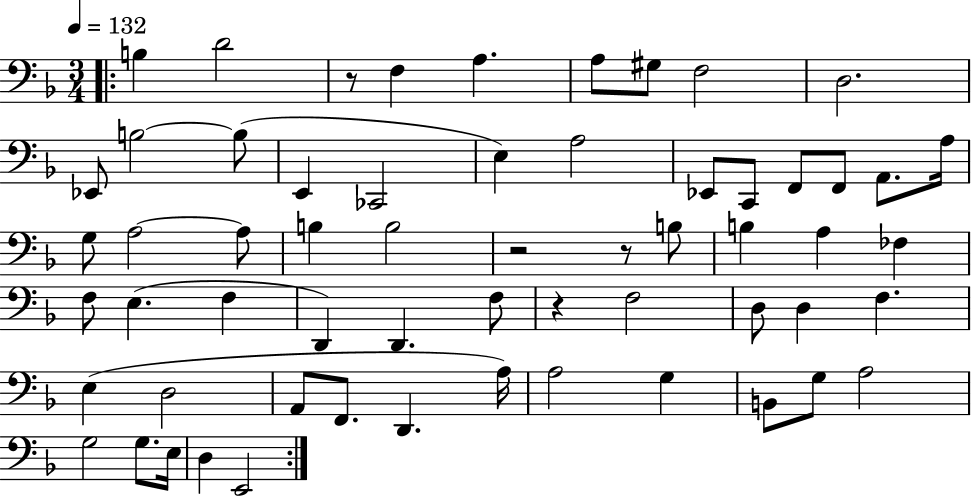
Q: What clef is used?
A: bass